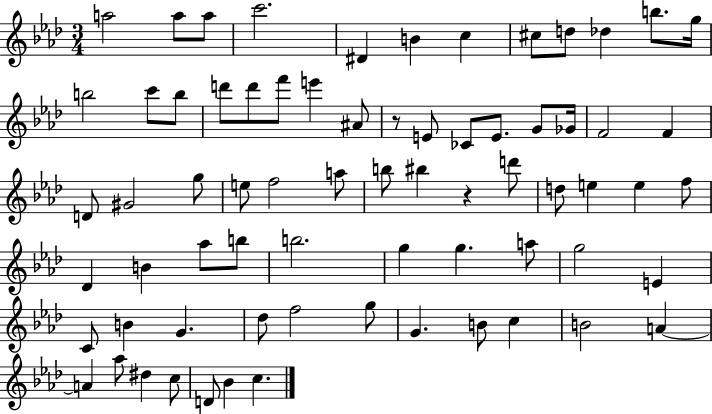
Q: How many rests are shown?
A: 2